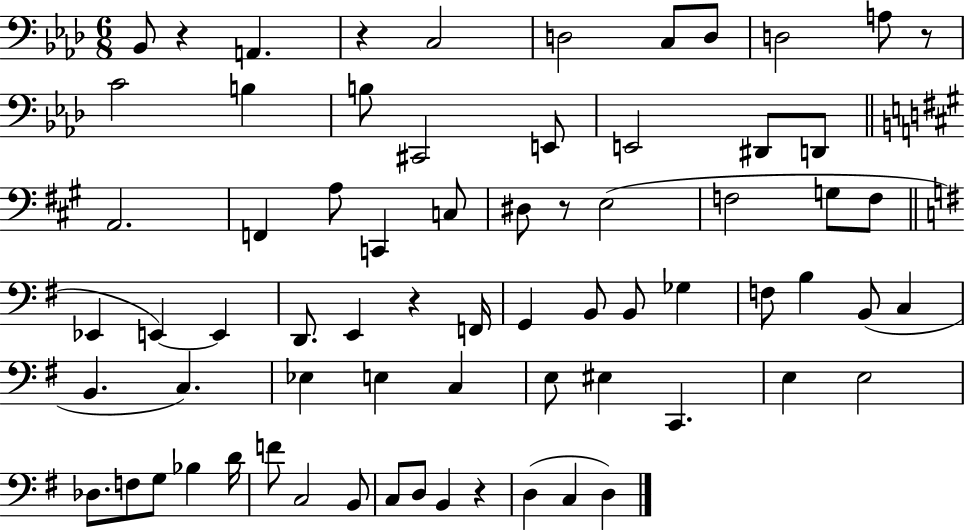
Bb2/e R/q A2/q. R/q C3/h D3/h C3/e D3/e D3/h A3/e R/e C4/h B3/q B3/e C#2/h E2/e E2/h D#2/e D2/e A2/h. F2/q A3/e C2/q C3/e D#3/e R/e E3/h F3/h G3/e F3/e Eb2/q E2/q E2/q D2/e. E2/q R/q F2/s G2/q B2/e B2/e Gb3/q F3/e B3/q B2/e C3/q B2/q. C3/q. Eb3/q E3/q C3/q E3/e E#3/q C2/q. E3/q E3/h Db3/e. F3/e G3/e Bb3/q D4/s F4/e C3/h B2/e C3/e D3/e B2/q R/q D3/q C3/q D3/q